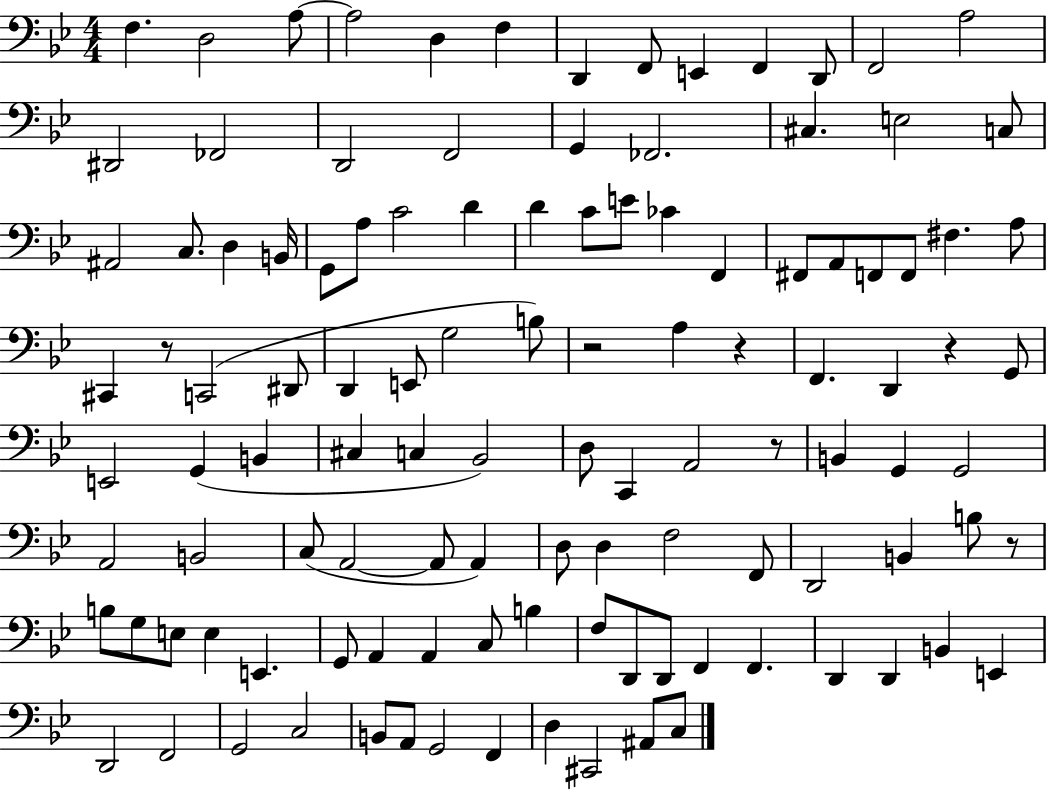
F3/q. D3/h A3/e A3/h D3/q F3/q D2/q F2/e E2/q F2/q D2/e F2/h A3/h D#2/h Fb2/h D2/h F2/h G2/q Fb2/h. C#3/q. E3/h C3/e A#2/h C3/e. D3/q B2/s G2/e A3/e C4/h D4/q D4/q C4/e E4/e Cb4/q F2/q F#2/e A2/e F2/e F2/e F#3/q. A3/e C#2/q R/e C2/h D#2/e D2/q E2/e G3/h B3/e R/h A3/q R/q F2/q. D2/q R/q G2/e E2/h G2/q B2/q C#3/q C3/q Bb2/h D3/e C2/q A2/h R/e B2/q G2/q G2/h A2/h B2/h C3/e A2/h A2/e A2/q D3/e D3/q F3/h F2/e D2/h B2/q B3/e R/e B3/e G3/e E3/e E3/q E2/q. G2/e A2/q A2/q C3/e B3/q F3/e D2/e D2/e F2/q F2/q. D2/q D2/q B2/q E2/q D2/h F2/h G2/h C3/h B2/e A2/e G2/h F2/q D3/q C#2/h A#2/e C3/e